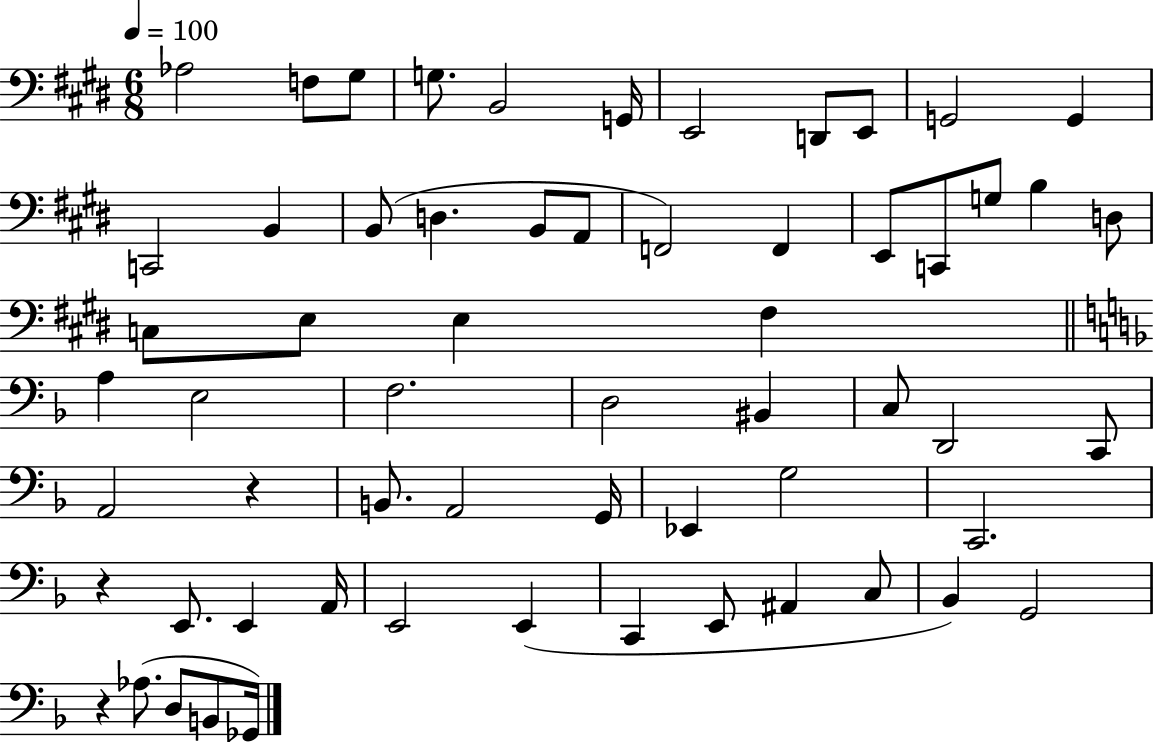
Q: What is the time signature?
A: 6/8